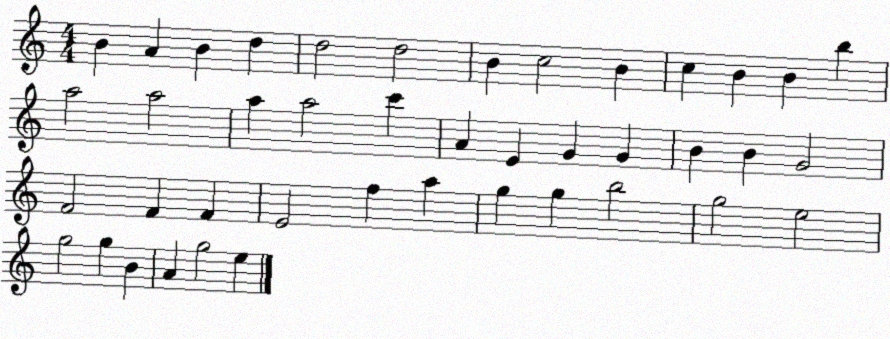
X:1
T:
M:4/4
L:1/8
K:C
B2 A2 B2 d2 | d4 d4 | B2 c4 B2 | c2 B2 B2 b2 |
a4 a4 | a2 a4 c'2 | A2 E2 G2 G2 | B2 B2 G4 |
F4 F2 F2 | E4 f2 a2 | g2 g2 b4 | g4 e4 |
g4 g2 B2 | A2 g4 e2 |]